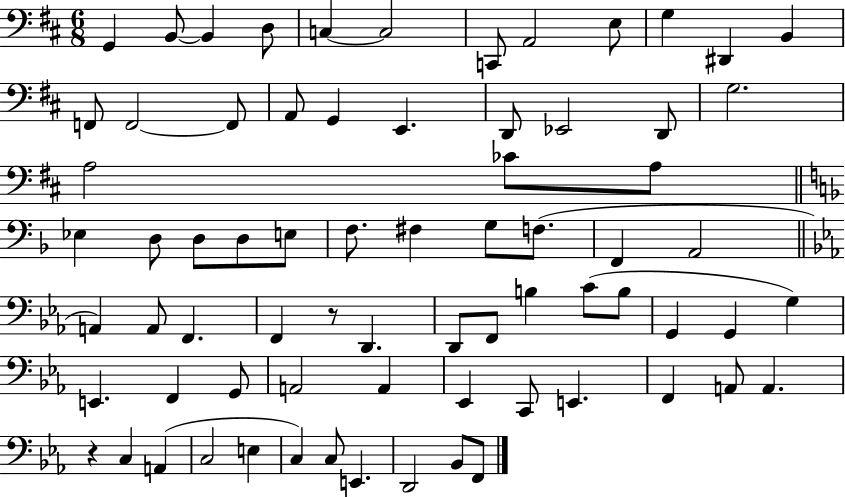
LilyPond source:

{
  \clef bass
  \numericTimeSignature
  \time 6/8
  \key d \major
  g,4 b,8~ b,4 d8 | c4~ c2 | c,8 a,2 e8 | g4 dis,4 b,4 | \break f,8 f,2~ f,8 | a,8 g,4 e,4. | d,8 ees,2 d,8 | g2. | \break a2 ces'8 a8 | \bar "||" \break \key d \minor ees4 d8 d8 d8 e8 | f8. fis4 g8 f8.( | f,4 a,2 | \bar "||" \break \key c \minor a,4) a,8 f,4. | f,4 r8 d,4. | d,8 f,8 b4 c'8( b8 | g,4 g,4 g4) | \break e,4. f,4 g,8 | a,2 a,4 | ees,4 c,8 e,4. | f,4 a,8 a,4. | \break r4 c4 a,4( | c2 e4 | c4) c8 e,4. | d,2 bes,8 f,8 | \break \bar "|."
}